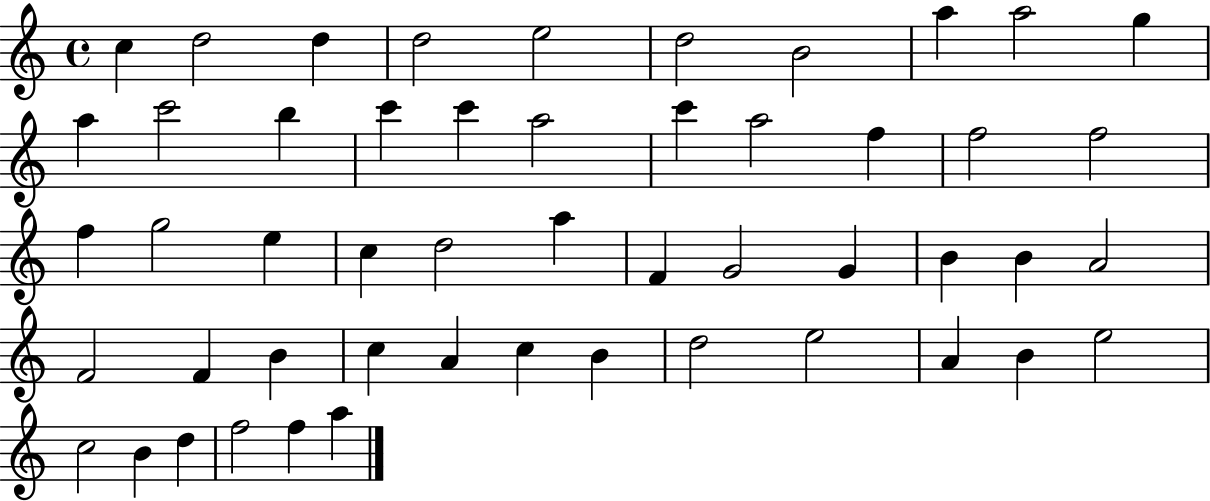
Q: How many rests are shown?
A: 0